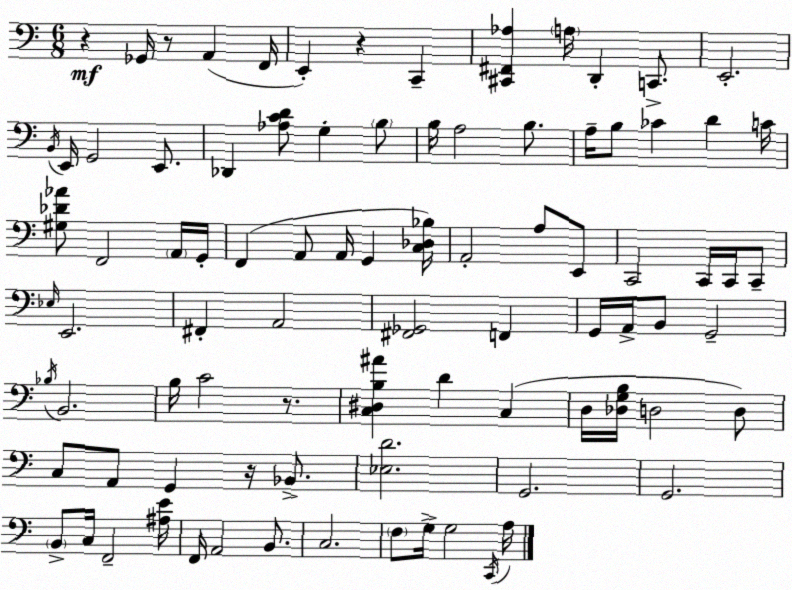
X:1
T:
M:6/8
L:1/8
K:C clef=bass
!mf!z2 _G,,/2 z (A,,2 F,,/2 | .E,,2) z2 !tenuto!C,,2 | [^C,,^F,,_A,]2 =A,/2 .D,,2 !accent!=C,,3/2 | .E,,6 |
{/B,,/2} E,,/2 G,,4 E,,3/2 | _D,,2 [_A,C=D] .G,2 B, | B,/2 A,4 B,3/2 | !tenuto!A,/2 B, _C2 D2 =C/2 |
[^G,_D_A] F,,4 =A,,/2 .=G,,/2 | (F,,2 A,, A,,/2 G,,2 [C,_D,_B,]/2) | .A,,4 A, E,, | C,,4 C,,/2 C,,/2 !tenuto!C,, |
{_E,/2} =E,,6 | .^F,,2 A,,4 | [^F,,_G,,]4 =F,,2 | G,,/2 !accent!A,,/2 B,, !tenuto!G,,4 |
{/_B,/2} =B,,6 | B,/2 C4 z3/2 | [C,^D,B,^A]2 =D2 (C,2 | D,/2 [_D,G,B,]/2 =D,4 =D,) |
C, A,, G,,2 z/2 !accent!_B,,3/2 | [_E,D]6 | G,,6 | G,,6 |
!accent!B,, C,/2 !tenuto!F,,4 [^A,E]/2 | F,,/2 A,,4 B,,3/2 | C,6 | F, !accent!G,/2 G,4 {/C,,/2} A,/2 |]